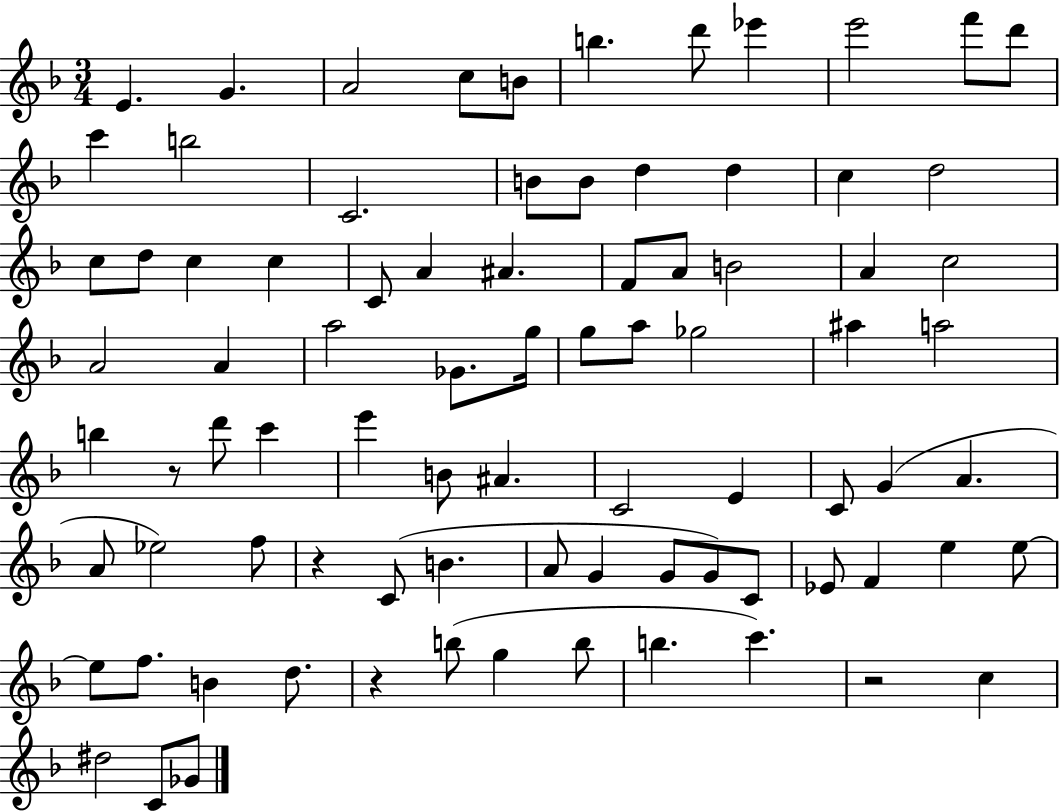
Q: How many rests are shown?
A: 4